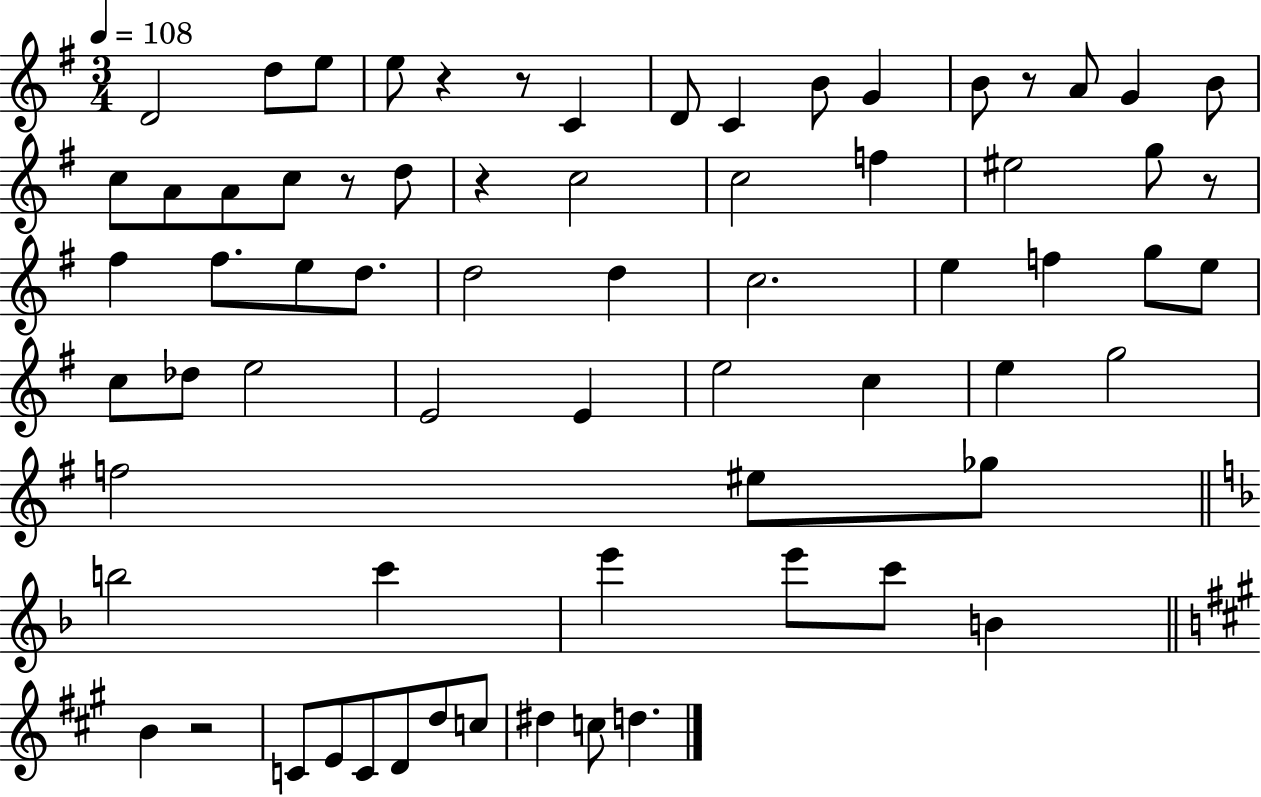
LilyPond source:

{
  \clef treble
  \numericTimeSignature
  \time 3/4
  \key g \major
  \tempo 4 = 108
  d'2 d''8 e''8 | e''8 r4 r8 c'4 | d'8 c'4 b'8 g'4 | b'8 r8 a'8 g'4 b'8 | \break c''8 a'8 a'8 c''8 r8 d''8 | r4 c''2 | c''2 f''4 | eis''2 g''8 r8 | \break fis''4 fis''8. e''8 d''8. | d''2 d''4 | c''2. | e''4 f''4 g''8 e''8 | \break c''8 des''8 e''2 | e'2 e'4 | e''2 c''4 | e''4 g''2 | \break f''2 eis''8 ges''8 | \bar "||" \break \key d \minor b''2 c'''4 | e'''4 e'''8 c'''8 b'4 | \bar "||" \break \key a \major b'4 r2 | c'8 e'8 c'8 d'8 d''8 c''8 | dis''4 c''8 d''4. | \bar "|."
}